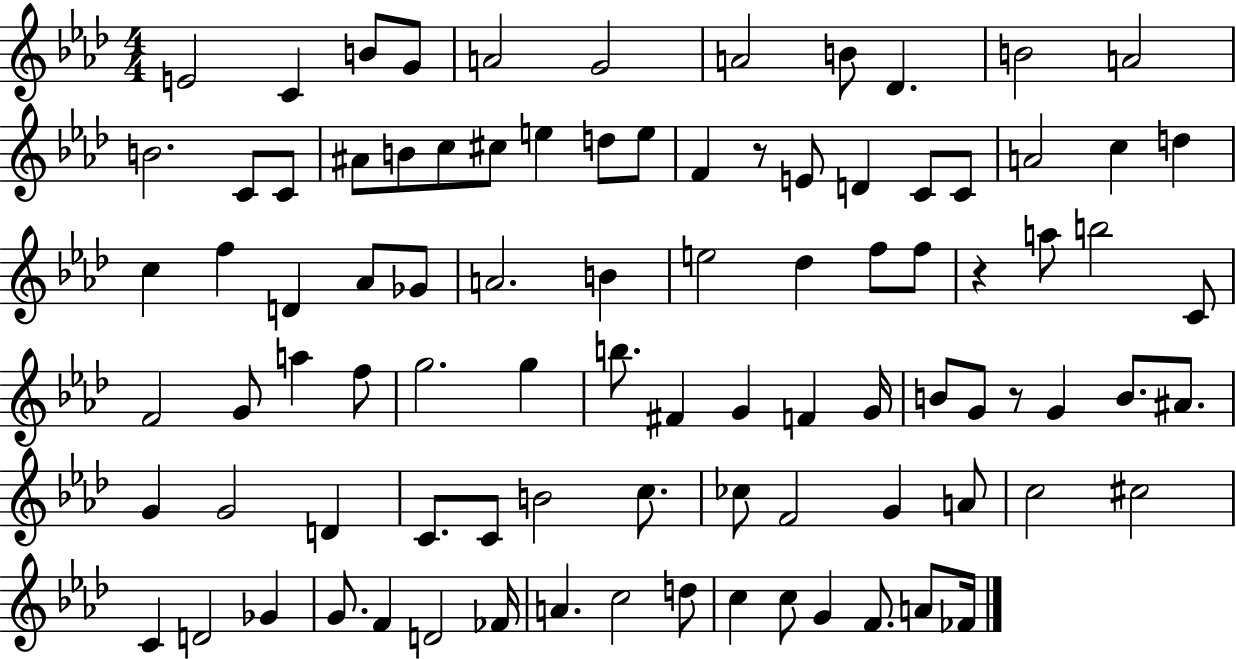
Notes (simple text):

E4/h C4/q B4/e G4/e A4/h G4/h A4/h B4/e Db4/q. B4/h A4/h B4/h. C4/e C4/e A#4/e B4/e C5/e C#5/e E5/q D5/e E5/e F4/q R/e E4/e D4/q C4/e C4/e A4/h C5/q D5/q C5/q F5/q D4/q Ab4/e Gb4/e A4/h. B4/q E5/h Db5/q F5/e F5/e R/q A5/e B5/h C4/e F4/h G4/e A5/q F5/e G5/h. G5/q B5/e. F#4/q G4/q F4/q G4/s B4/e G4/e R/e G4/q B4/e. A#4/e. G4/q G4/h D4/q C4/e. C4/e B4/h C5/e. Cb5/e F4/h G4/q A4/e C5/h C#5/h C4/q D4/h Gb4/q G4/e. F4/q D4/h Fb4/s A4/q. C5/h D5/e C5/q C5/e G4/q F4/e. A4/e Fb4/s